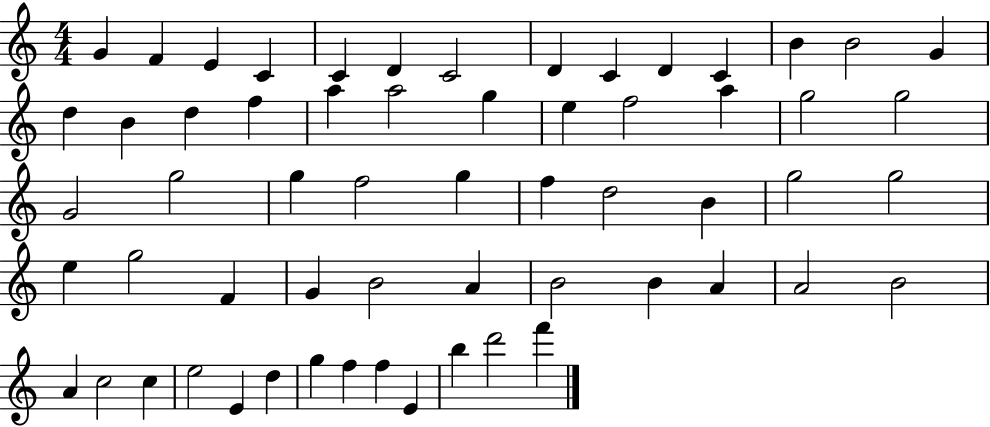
{
  \clef treble
  \numericTimeSignature
  \time 4/4
  \key c \major
  g'4 f'4 e'4 c'4 | c'4 d'4 c'2 | d'4 c'4 d'4 c'4 | b'4 b'2 g'4 | \break d''4 b'4 d''4 f''4 | a''4 a''2 g''4 | e''4 f''2 a''4 | g''2 g''2 | \break g'2 g''2 | g''4 f''2 g''4 | f''4 d''2 b'4 | g''2 g''2 | \break e''4 g''2 f'4 | g'4 b'2 a'4 | b'2 b'4 a'4 | a'2 b'2 | \break a'4 c''2 c''4 | e''2 e'4 d''4 | g''4 f''4 f''4 e'4 | b''4 d'''2 f'''4 | \break \bar "|."
}